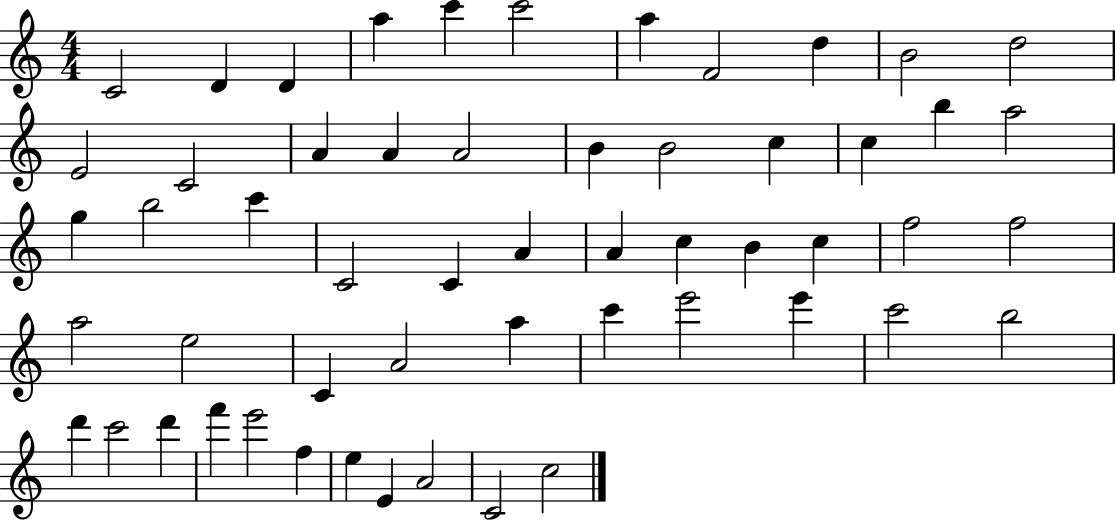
{
  \clef treble
  \numericTimeSignature
  \time 4/4
  \key c \major
  c'2 d'4 d'4 | a''4 c'''4 c'''2 | a''4 f'2 d''4 | b'2 d''2 | \break e'2 c'2 | a'4 a'4 a'2 | b'4 b'2 c''4 | c''4 b''4 a''2 | \break g''4 b''2 c'''4 | c'2 c'4 a'4 | a'4 c''4 b'4 c''4 | f''2 f''2 | \break a''2 e''2 | c'4 a'2 a''4 | c'''4 e'''2 e'''4 | c'''2 b''2 | \break d'''4 c'''2 d'''4 | f'''4 e'''2 f''4 | e''4 e'4 a'2 | c'2 c''2 | \break \bar "|."
}